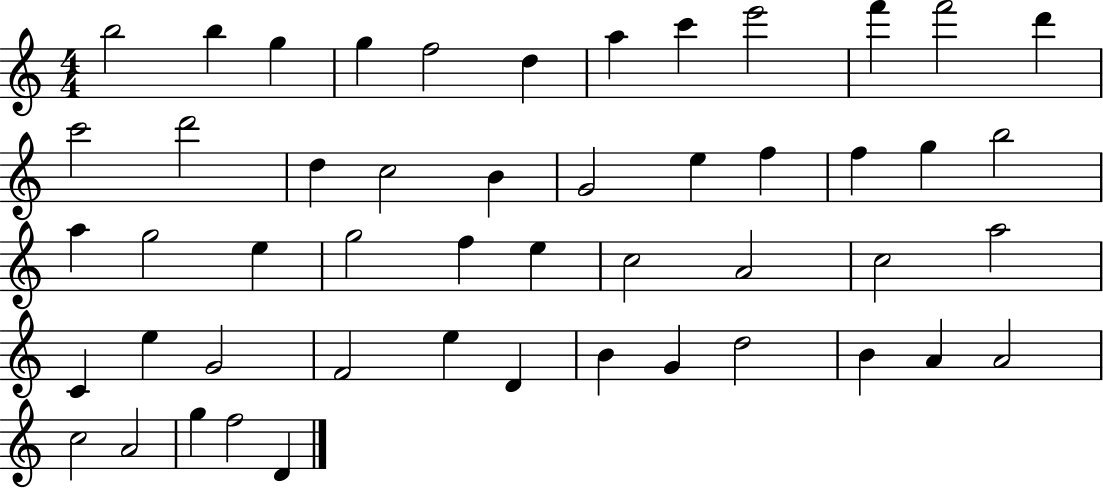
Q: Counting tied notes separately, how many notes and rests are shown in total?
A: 50